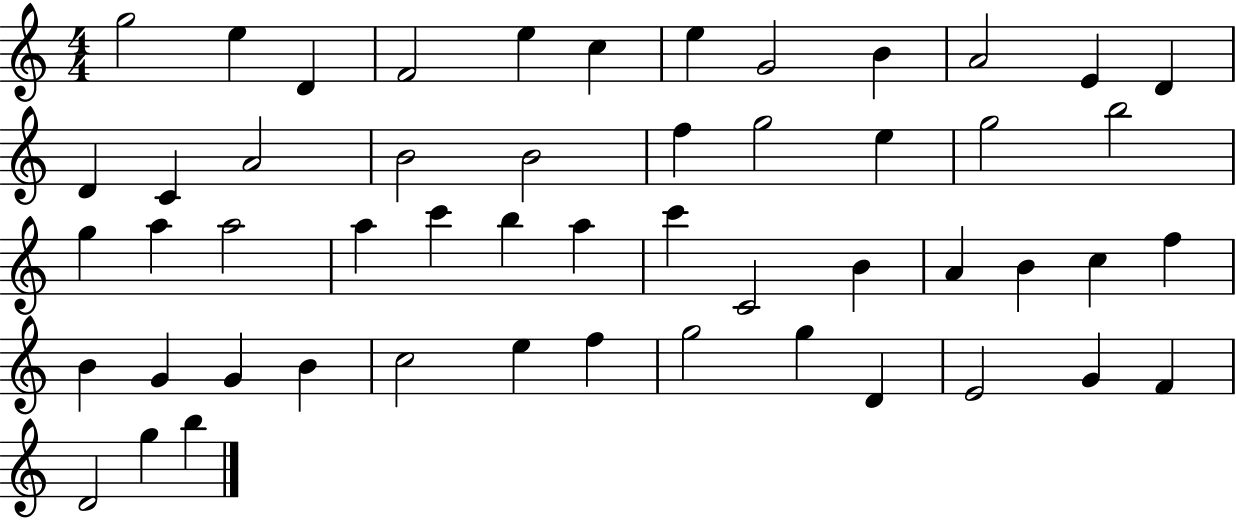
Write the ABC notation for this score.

X:1
T:
M:4/4
L:1/8
K:C
g4 e2 D2 | F4 e2 c2 | e2 G4 B2 | A4 E2 D2 |
D2 C2 A4 | B4 B4 | f2 g4 e2 | g4 b4 |
g2 a2 a4 | a2 c'2 b2 a2 | c'2 C4 B2 | A2 B2 c2 f2 |
B2 G2 G2 B2 | c4 e2 f2 | g4 g2 D2 | E4 G2 F2 |
D4 g2 b2 |]